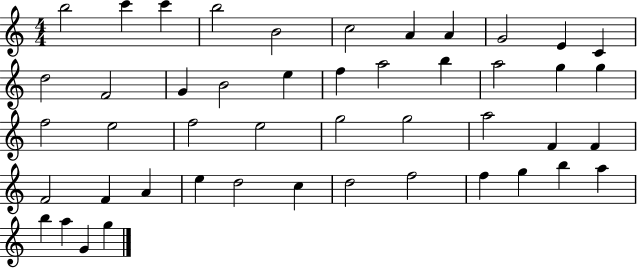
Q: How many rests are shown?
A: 0